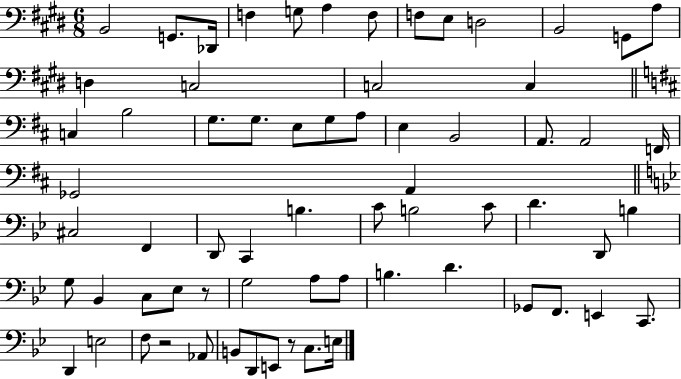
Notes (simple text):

B2/h G2/e. Db2/s F3/q G3/e A3/q F3/e F3/e E3/e D3/h B2/h G2/e A3/e D3/q C3/h C3/h C3/q C3/q B3/h G3/e. G3/e. E3/e G3/e A3/e E3/q B2/h A2/e. A2/h F2/s Gb2/h A2/q C#3/h F2/q D2/e C2/q B3/q. C4/e B3/h C4/e D4/q. D2/e B3/q G3/e Bb2/q C3/e Eb3/e R/e G3/h A3/e A3/e B3/q. D4/q. Gb2/e F2/e. E2/q C2/e. D2/q E3/h F3/e R/h Ab2/e B2/e D2/e E2/e R/e C3/e. E3/s